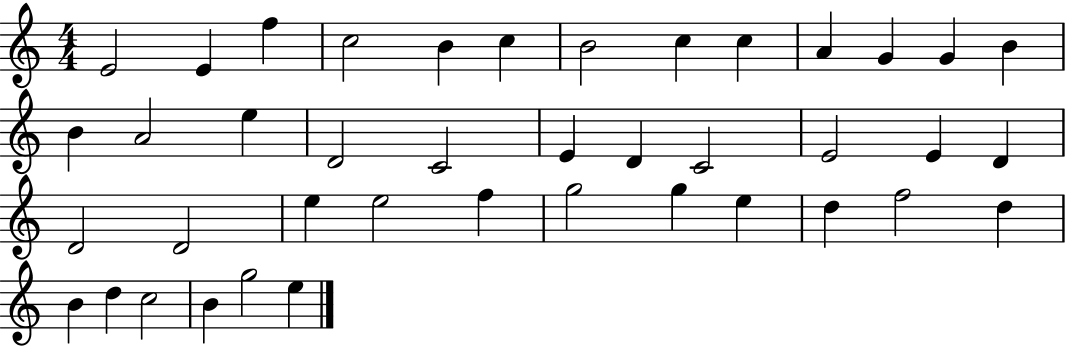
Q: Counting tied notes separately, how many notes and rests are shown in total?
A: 41